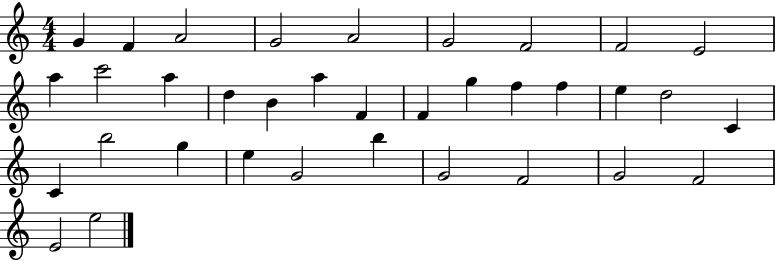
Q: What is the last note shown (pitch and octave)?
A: E5